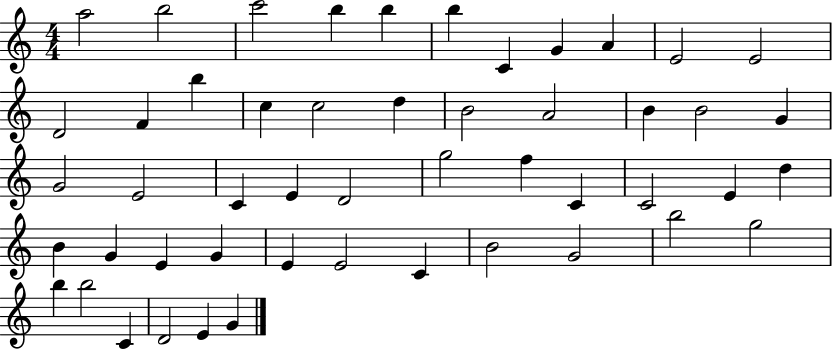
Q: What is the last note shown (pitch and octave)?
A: G4